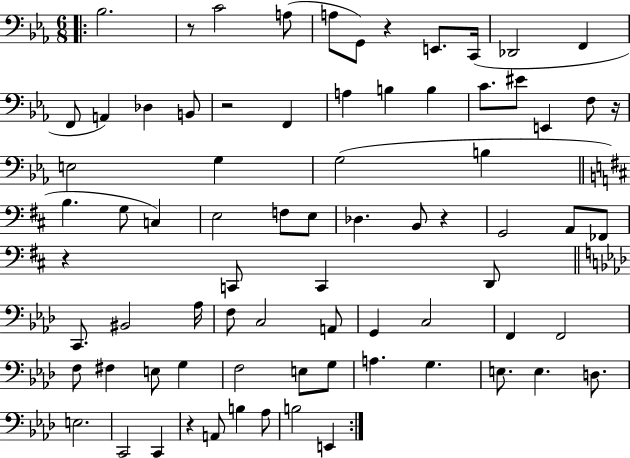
X:1
T:
M:6/8
L:1/8
K:Eb clef=bass
|: B,6 | z C4 (=A, | =A, G,,) z2 =E,,3/2 (C,,/2 | _D,,4 F,,2 |
F,, =A,,2) _D,2 =B,, | z4 F,,2 | =A,2 =B,2 =B,2 | C3/2 ^E =E,,2 F, z/2 |
=E,4 G,2 | (G,4 =B,2 ||
K:D clef=bass
B,3 G, =C,2) | E,4 =F, E, | _D,3 B,, z2 | G,,4 A,, _F,, |
z2 =C,, =C,,2 D,, ||
K:Ab clef=bass
C,,3/2 ^B,,4 A,/2 | F, C,4 =A,, | G,,2 C,4 | F,,2 F,,4 |
F, ^F,2 =E, G,2 | F,4 =E, G, | =A,3 G,3 | =E,3/2 =E,3 =D,3/2 |
=E,6 | C,,4 C,,2 | z2 =A,, =B,2 _A, | =B,4 =E,,2 :|